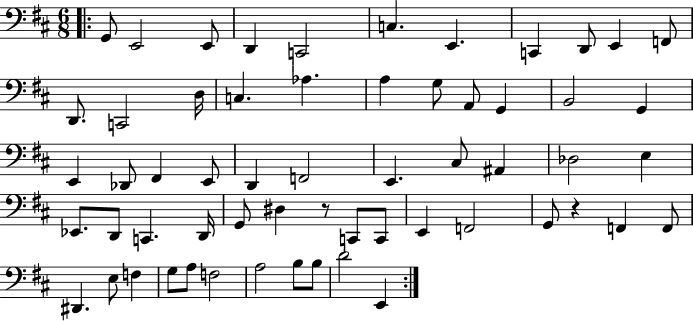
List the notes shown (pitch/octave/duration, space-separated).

G2/e E2/h E2/e D2/q C2/h C3/q. E2/q. C2/q D2/e E2/q F2/e D2/e. C2/h D3/s C3/q. Ab3/q. A3/q G3/e A2/e G2/q B2/h G2/q E2/q Db2/e F#2/q E2/e D2/q F2/h E2/q. C#3/e A#2/q Db3/h E3/q Eb2/e. D2/e C2/q. D2/s G2/e D#3/q R/e C2/e C2/e E2/q F2/h G2/e R/q F2/q F2/e D#2/q. E3/e F3/q G3/e A3/e F3/h A3/h B3/e B3/e D4/h E2/q